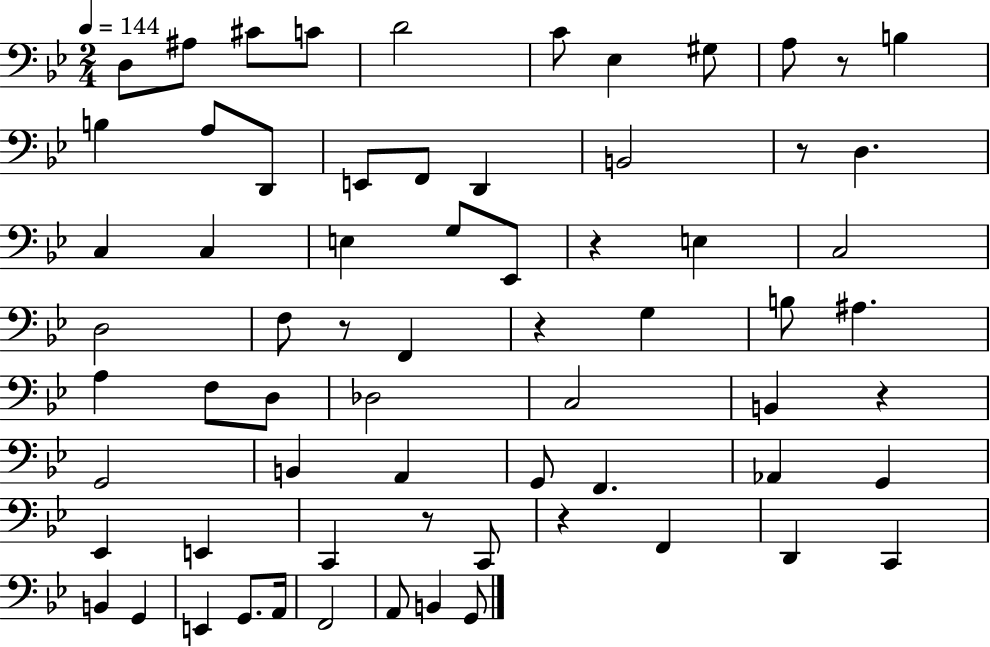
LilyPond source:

{
  \clef bass
  \numericTimeSignature
  \time 2/4
  \key bes \major
  \tempo 4 = 144
  d8 ais8 cis'8 c'8 | d'2 | c'8 ees4 gis8 | a8 r8 b4 | \break b4 a8 d,8 | e,8 f,8 d,4 | b,2 | r8 d4. | \break c4 c4 | e4 g8 ees,8 | r4 e4 | c2 | \break d2 | f8 r8 f,4 | r4 g4 | b8 ais4. | \break a4 f8 d8 | des2 | c2 | b,4 r4 | \break g,2 | b,4 a,4 | g,8 f,4. | aes,4 g,4 | \break ees,4 e,4 | c,4 r8 c,8 | r4 f,4 | d,4 c,4 | \break b,4 g,4 | e,4 g,8. a,16 | f,2 | a,8 b,4 g,8 | \break \bar "|."
}